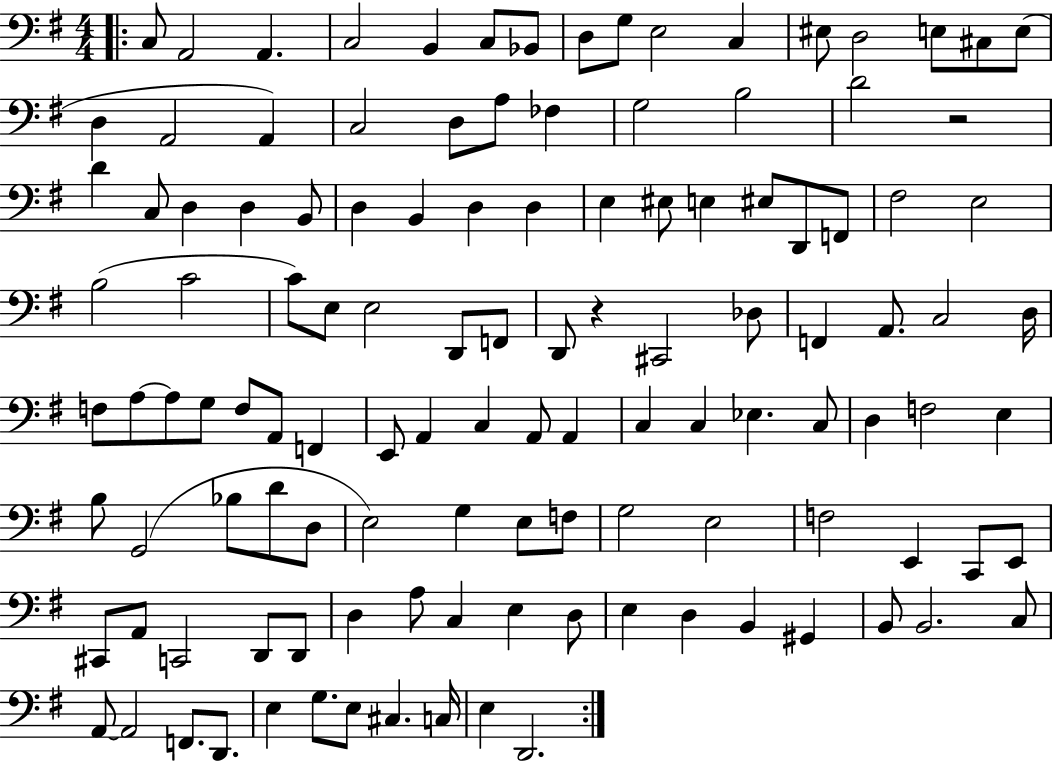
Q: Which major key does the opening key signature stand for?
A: G major